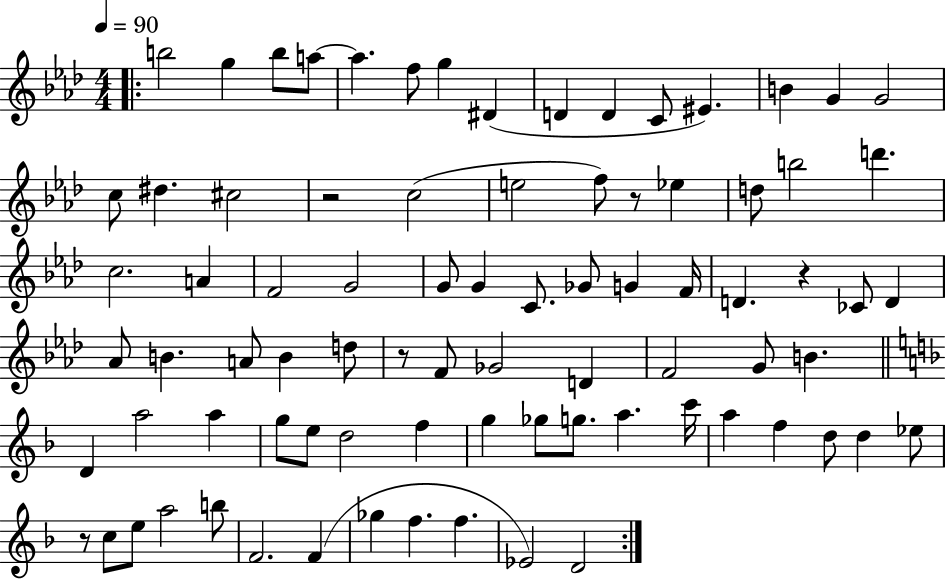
B5/h G5/q B5/e A5/e A5/q. F5/e G5/q D#4/q D4/q D4/q C4/e E#4/q. B4/q G4/q G4/h C5/e D#5/q. C#5/h R/h C5/h E5/h F5/e R/e Eb5/q D5/e B5/h D6/q. C5/h. A4/q F4/h G4/h G4/e G4/q C4/e. Gb4/e G4/q F4/s D4/q. R/q Cb4/e D4/q Ab4/e B4/q. A4/e B4/q D5/e R/e F4/e Gb4/h D4/q F4/h G4/e B4/q. D4/q A5/h A5/q G5/e E5/e D5/h F5/q G5/q Gb5/e G5/e. A5/q. C6/s A5/q F5/q D5/e D5/q Eb5/e R/e C5/e E5/e A5/h B5/e F4/h. F4/q Gb5/q F5/q. F5/q. Eb4/h D4/h